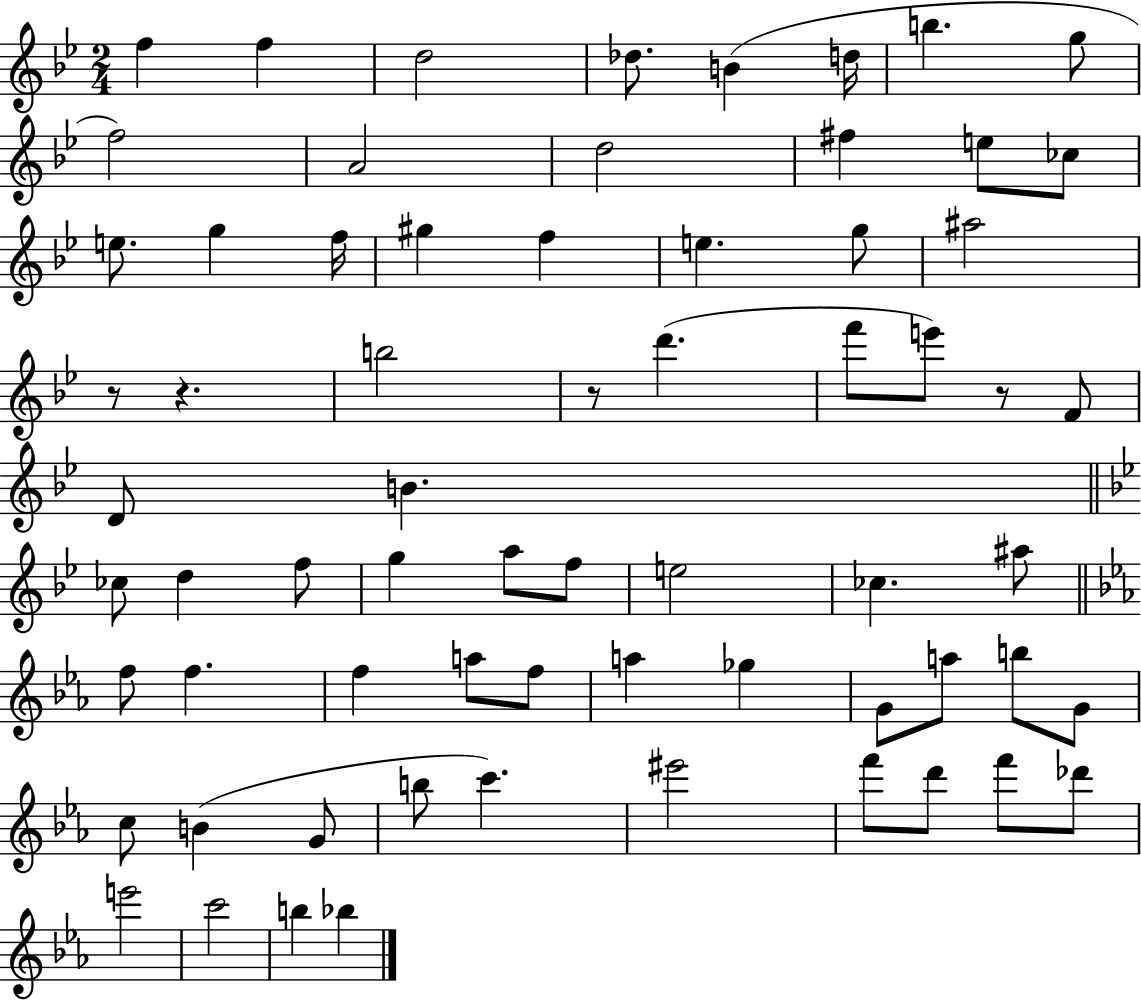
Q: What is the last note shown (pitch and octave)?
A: Bb5